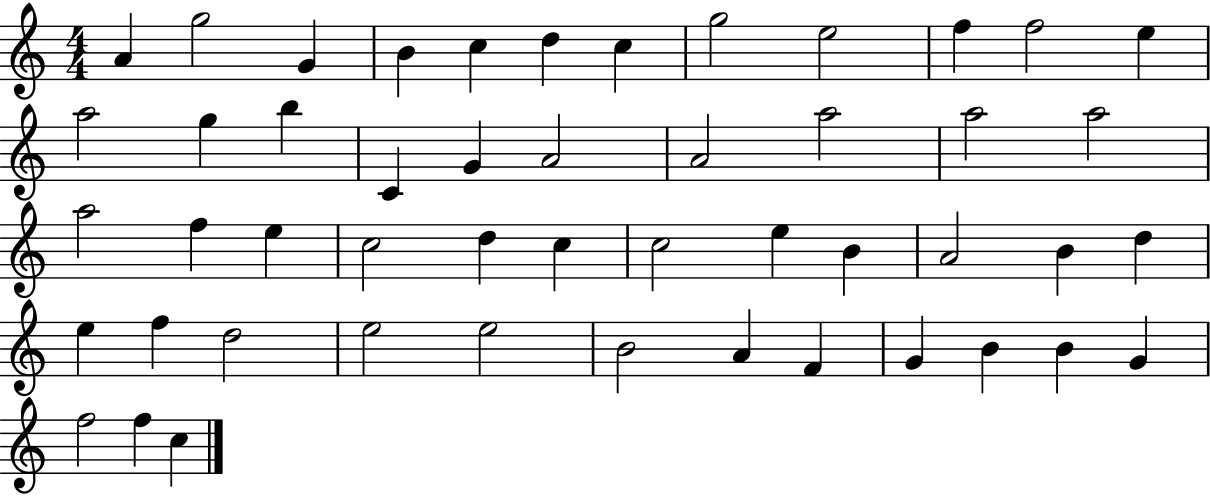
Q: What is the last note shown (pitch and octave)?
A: C5